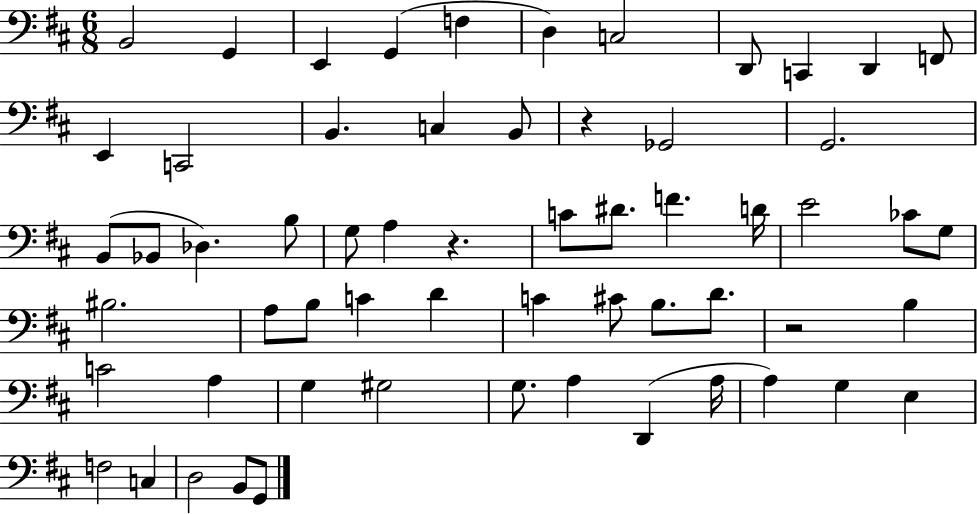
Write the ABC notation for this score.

X:1
T:
M:6/8
L:1/8
K:D clef=bass
B,,4 G,,2 | E,,2 (G,,2 =F,2 | D,2) =C,4 | D,, =C,,2 D,,2 =F,, |
E,,2 =C,,4 | B,,3 =C,2 B,, | z2 _G,,4 | G,,6 |
(B,, _B,, _D,3) =B, | G, A,2 z3 | =C ^D3/2 =F3 =D/2 | E4 _C G, |
^B,6 | A, B, =C2 D2 | =C2 ^C B,3/2 D3/2 | z4 B,2 |
=C4 A,2 | G,2 ^G,4 | G,3/2 A,2 (D,,2 A,/2 | A,2) G,2 E,2 |
=F,4 =C,2 | D,4 B,, G,, |]